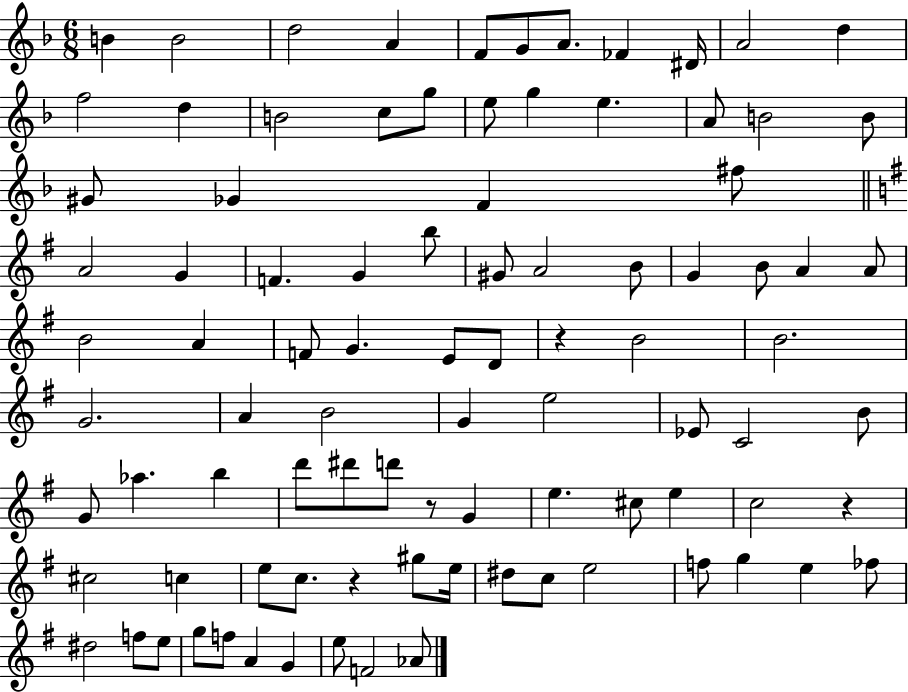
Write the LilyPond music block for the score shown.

{
  \clef treble
  \numericTimeSignature
  \time 6/8
  \key f \major
  b'4 b'2 | d''2 a'4 | f'8 g'8 a'8. fes'4 dis'16 | a'2 d''4 | \break f''2 d''4 | b'2 c''8 g''8 | e''8 g''4 e''4. | a'8 b'2 b'8 | \break gis'8 ges'4 f'4 fis''8 | \bar "||" \break \key g \major a'2 g'4 | f'4. g'4 b''8 | gis'8 a'2 b'8 | g'4 b'8 a'4 a'8 | \break b'2 a'4 | f'8 g'4. e'8 d'8 | r4 b'2 | b'2. | \break g'2. | a'4 b'2 | g'4 e''2 | ees'8 c'2 b'8 | \break g'8 aes''4. b''4 | d'''8 dis'''8 d'''8 r8 g'4 | e''4. cis''8 e''4 | c''2 r4 | \break cis''2 c''4 | e''8 c''8. r4 gis''8 e''16 | dis''8 c''8 e''2 | f''8 g''4 e''4 fes''8 | \break dis''2 f''8 e''8 | g''8 f''8 a'4 g'4 | e''8 f'2 aes'8 | \bar "|."
}